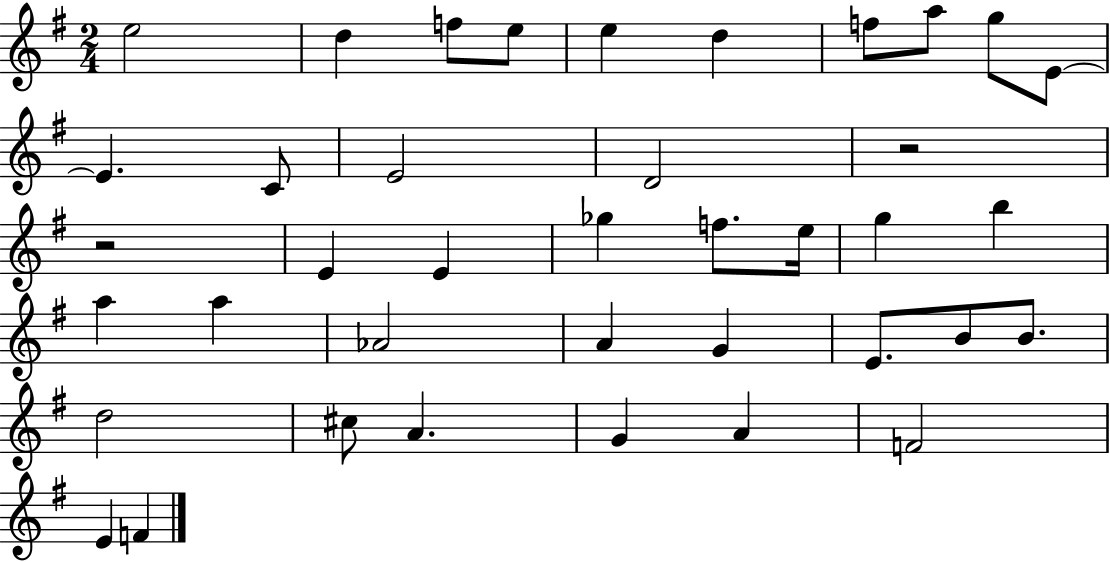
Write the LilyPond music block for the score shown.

{
  \clef treble
  \numericTimeSignature
  \time 2/4
  \key g \major
  e''2 | d''4 f''8 e''8 | e''4 d''4 | f''8 a''8 g''8 e'8~ | \break e'4. c'8 | e'2 | d'2 | r2 | \break r2 | e'4 e'4 | ges''4 f''8. e''16 | g''4 b''4 | \break a''4 a''4 | aes'2 | a'4 g'4 | e'8. b'8 b'8. | \break d''2 | cis''8 a'4. | g'4 a'4 | f'2 | \break e'4 f'4 | \bar "|."
}